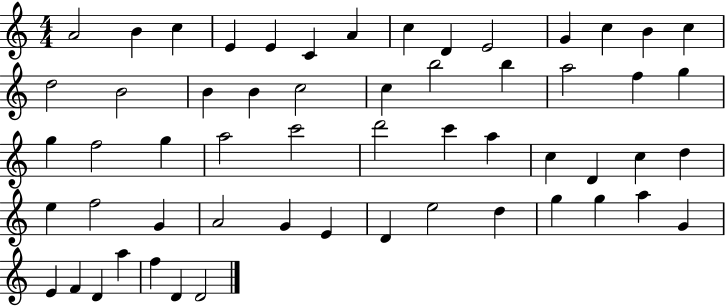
{
  \clef treble
  \numericTimeSignature
  \time 4/4
  \key c \major
  a'2 b'4 c''4 | e'4 e'4 c'4 a'4 | c''4 d'4 e'2 | g'4 c''4 b'4 c''4 | \break d''2 b'2 | b'4 b'4 c''2 | c''4 b''2 b''4 | a''2 f''4 g''4 | \break g''4 f''2 g''4 | a''2 c'''2 | d'''2 c'''4 a''4 | c''4 d'4 c''4 d''4 | \break e''4 f''2 g'4 | a'2 g'4 e'4 | d'4 e''2 d''4 | g''4 g''4 a''4 g'4 | \break e'4 f'4 d'4 a''4 | f''4 d'4 d'2 | \bar "|."
}